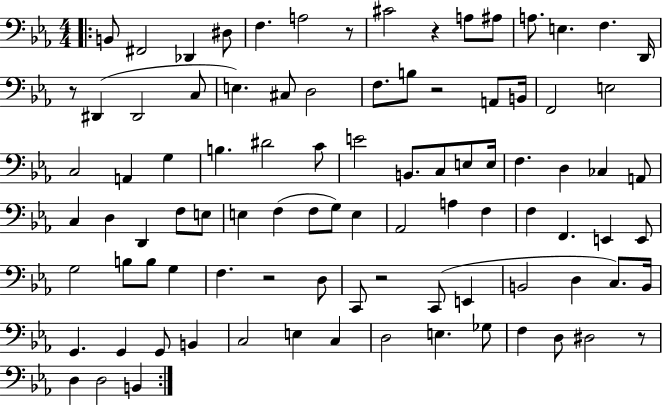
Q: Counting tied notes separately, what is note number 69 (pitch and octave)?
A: C3